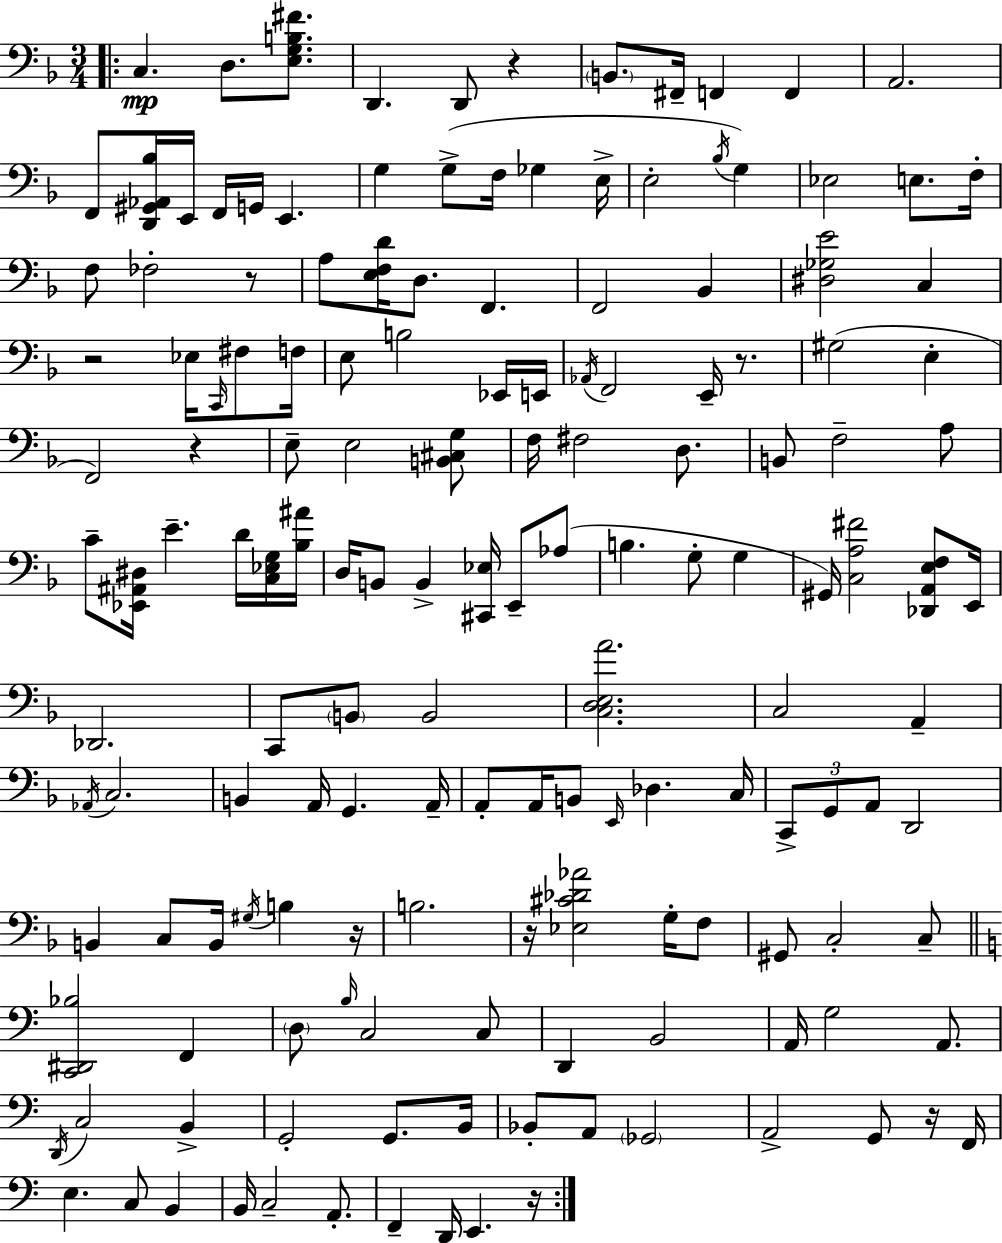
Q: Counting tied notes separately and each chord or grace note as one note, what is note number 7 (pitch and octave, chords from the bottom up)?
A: F#2